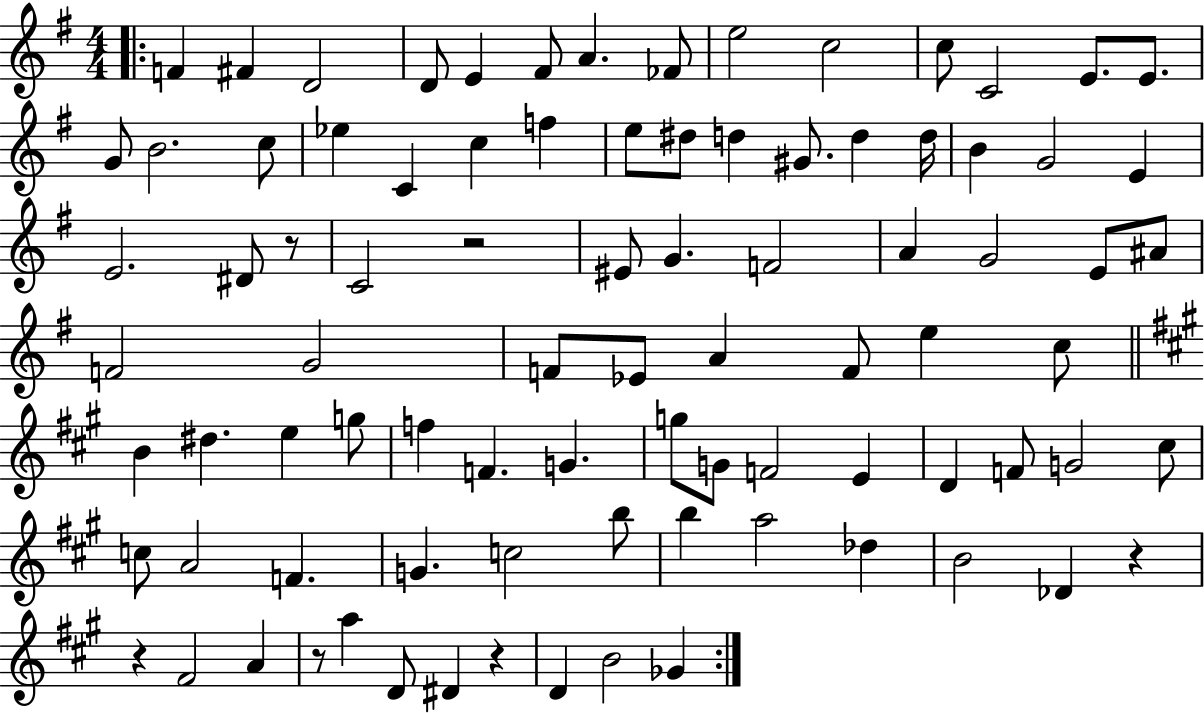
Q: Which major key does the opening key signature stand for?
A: G major